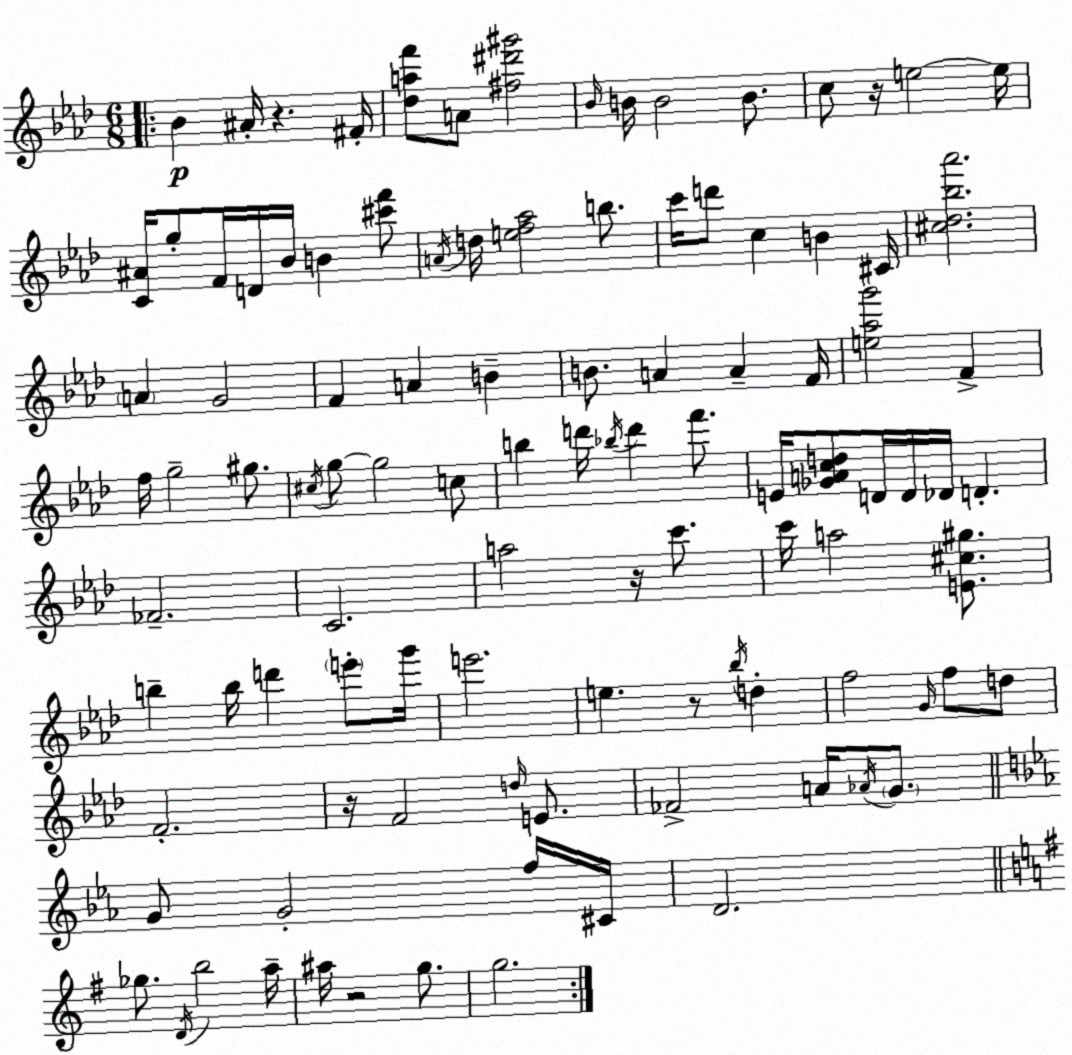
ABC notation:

X:1
T:
M:6/8
L:1/8
K:Ab
|: !p!B2 .^A/2 z3 .^F/2 | [d=af'] =A [^f^d'^g']4 | {B/2} =B/2 =B4 =B3/2 | c z/2 =e4- =e/2 |
[C^A]/2 .g F/2 =D/2 B/2 =B2 [^c'f'] | {/=A/2} =d/2 [=ef_a]4 =b3/2 | c'/2 =d' c2 =B2 ^C/2 | [^cdba']6 |
=A2 G4 | F2 =A2 !tenuto!=B2 | =B3/2 =A2 !tenuto!=A2 F/2 | [=eag']4 !accent!F2 |
f/2 !tenuto!g4 ^g3/2 | {/^c/2} g- g4 =c | =b2 =d'/2 {/_b/2} =d'2 f'3/2 | =E/2 [_G=Ac=d] =D/2 =D/2 _D/2 .=D3 |
!tenuto!_F6 | C6 | =a4 z/2 c'3/2 | c'/2 =a4 [=E^c^g]3/2 |
!tenuto!=b2 =b/2 =d'2 .=e' g'/2 | =e'6 | =e3 z {/b/2} .=d2 | f4 {G/2} f =d |
.F6 | z/2 F4 {=d/2} =E3/2 | !accent!_F4 =A/2 {/_A/2} G3/2 ||
K:Cm
G .G4 f/2 ^C/2 | D6 ||
K:G
_g3/2 {/D/2} b4 !tenuto!a/2 | ^a/2 z4 g3/2 | g6 :|